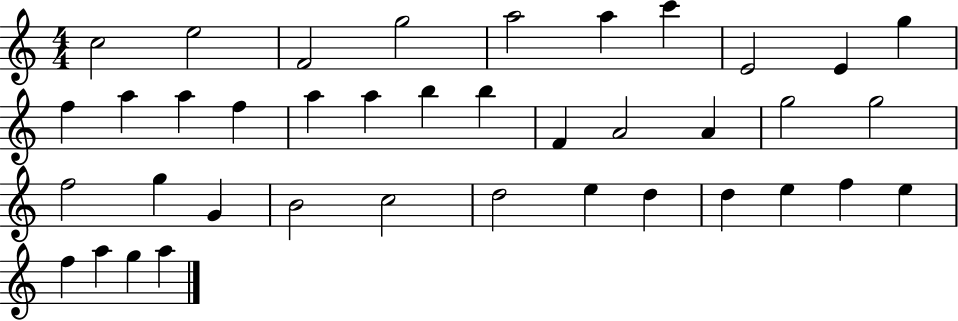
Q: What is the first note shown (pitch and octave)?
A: C5